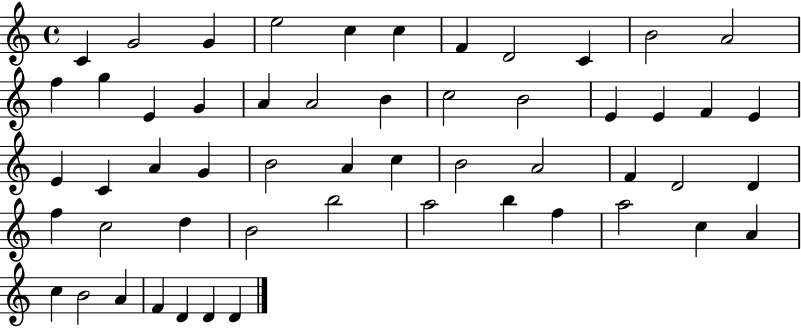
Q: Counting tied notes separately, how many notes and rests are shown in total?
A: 54